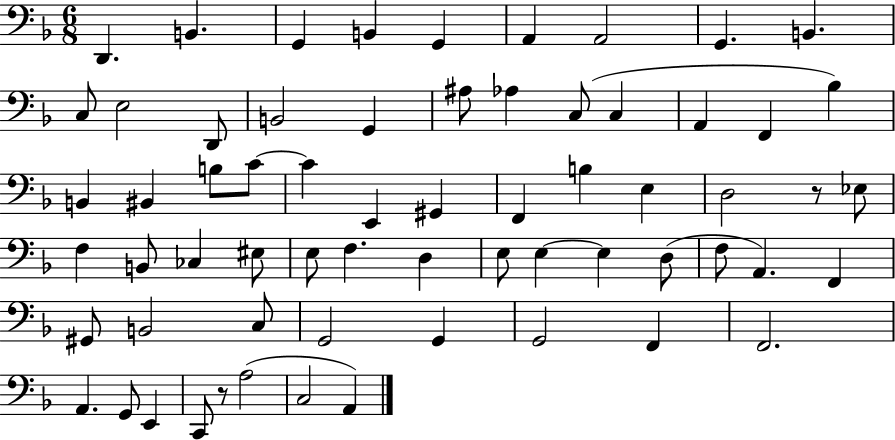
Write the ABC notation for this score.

X:1
T:
M:6/8
L:1/8
K:F clef=bass
D,,3 =B,,3 | G,,2 =B,,2 G,,2 | A,,2 A,,4 | G,,3 =B,,3 |
C, E,4 D,, | =B,,4 G,,2 | ^A, _A,2 (C, C,2 | A,,2 F,,2 B,2) |
=B,,2 ^B,,2 =B, C- | C2 E,,2 ^G,,2 | F,,2 =B,2 E,2 | D,4 z _E, |
F,2 =B,, _C,2 ^E, | E, F,3 D,2 | E, E,2- E,2 (D, | F, A,,3) F,,2 |
^G,, =B,,4 C, | G,,4 G,,2 | G,,4 F,,2 | F,,6 |
A,,3 G,, E,,2 | C,, z (A,4 | C,4 A,,2) |]